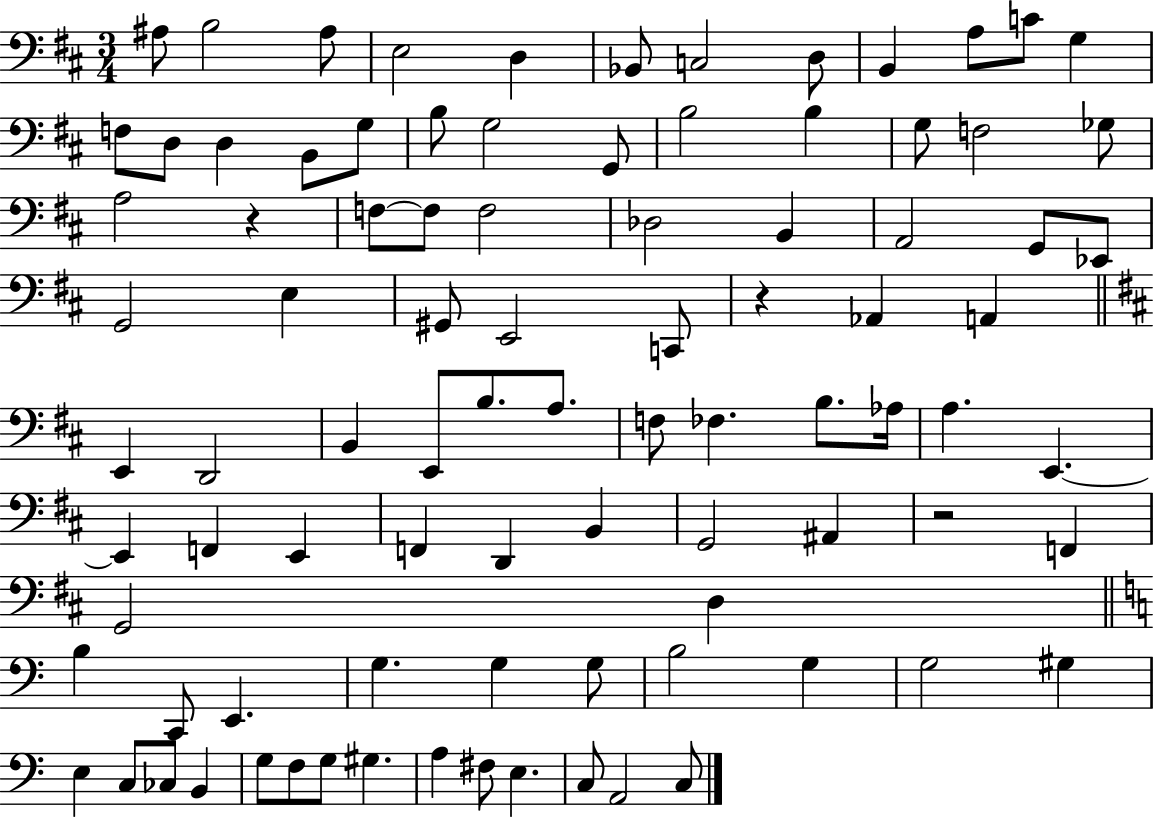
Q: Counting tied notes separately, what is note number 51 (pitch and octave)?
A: Ab3